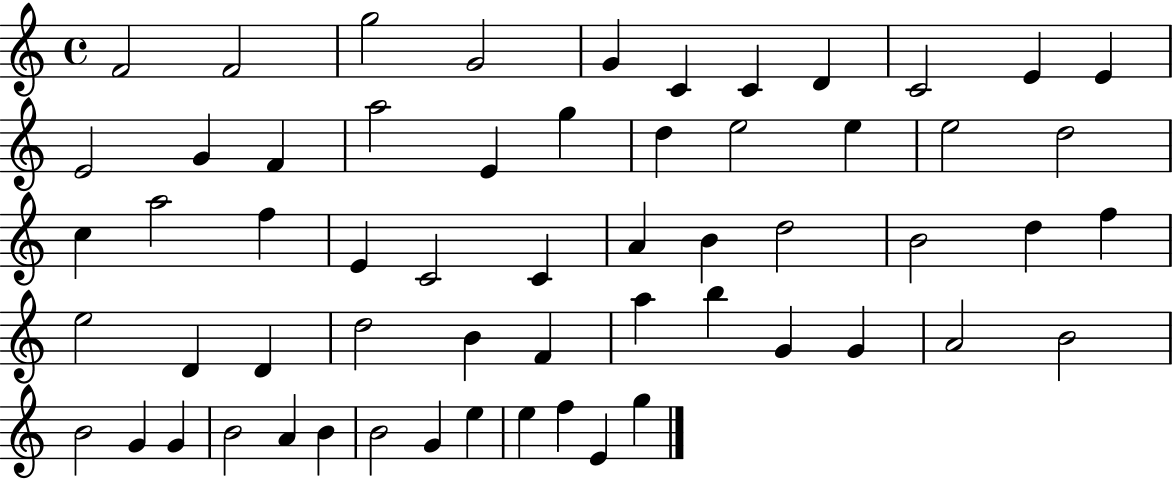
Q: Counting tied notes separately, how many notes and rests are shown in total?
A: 59